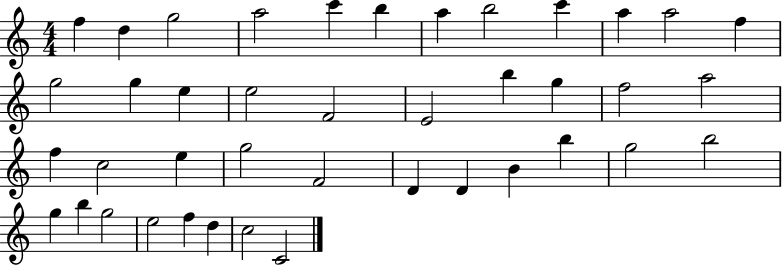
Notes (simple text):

F5/q D5/q G5/h A5/h C6/q B5/q A5/q B5/h C6/q A5/q A5/h F5/q G5/h G5/q E5/q E5/h F4/h E4/h B5/q G5/q F5/h A5/h F5/q C5/h E5/q G5/h F4/h D4/q D4/q B4/q B5/q G5/h B5/h G5/q B5/q G5/h E5/h F5/q D5/q C5/h C4/h